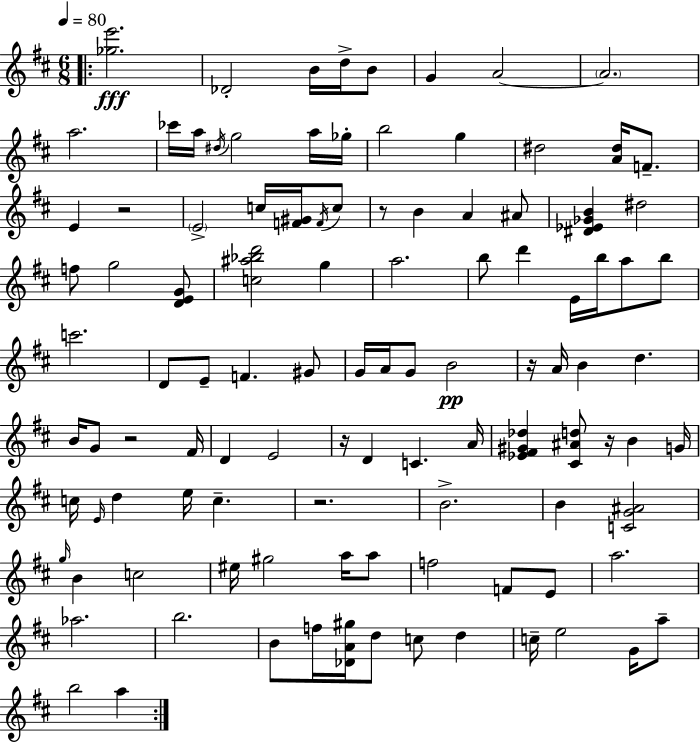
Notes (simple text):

[Gb5,E6]/h. Db4/h B4/s D5/s B4/e G4/q A4/h A4/h. A5/h. Cb6/s A5/s {D#5/s} G5/h A5/s Gb5/s B5/h G5/q D#5/h [A4,D#5]/s F4/e. E4/q R/h E4/h C5/s [F4,G#4]/s {F4/s} C5/e R/e B4/q A4/q A#4/e [D#4,Eb4,Gb4,B4]/q D#5/h F5/e G5/h [D4,E4,G4]/e [C5,A#5,Bb5,D6]/h G5/q A5/h. B5/e D6/q E4/s B5/s A5/e B5/e C6/h. D4/e E4/e F4/q. G#4/e G4/s A4/s G4/e B4/h R/s A4/s B4/q D5/q. B4/s G4/e R/h F#4/s D4/q E4/h R/s D4/q C4/q. A4/s [Eb4,F#4,G#4,Db5]/q [C#4,A#4,D5]/e R/s B4/q G4/s C5/s {E4/s} D5/q E5/s C5/q. R/h. B4/h. B4/q [C4,G4,A#4]/h {G5/s} B4/q C5/h E#5/s G#5/h A5/s A5/e F5/h F4/e E4/e A5/h. Ab5/h. B5/h. B4/e F5/s [Db4,A4,G#5]/s D5/e C5/e D5/q C5/s E5/h G4/s A5/e B5/h A5/q